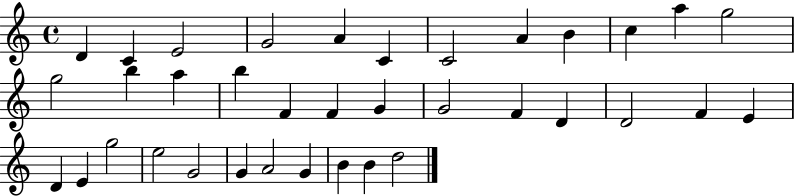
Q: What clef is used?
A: treble